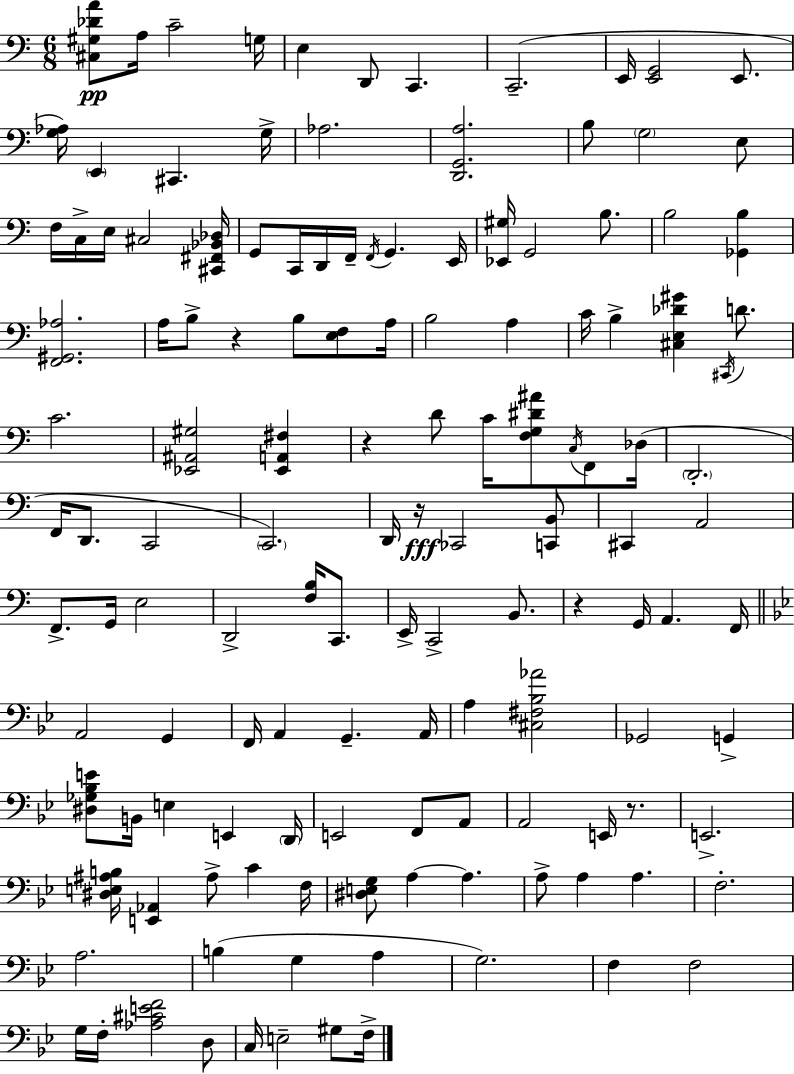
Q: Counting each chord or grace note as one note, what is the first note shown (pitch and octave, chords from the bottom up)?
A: [C#3,G#3,Db4,A4]